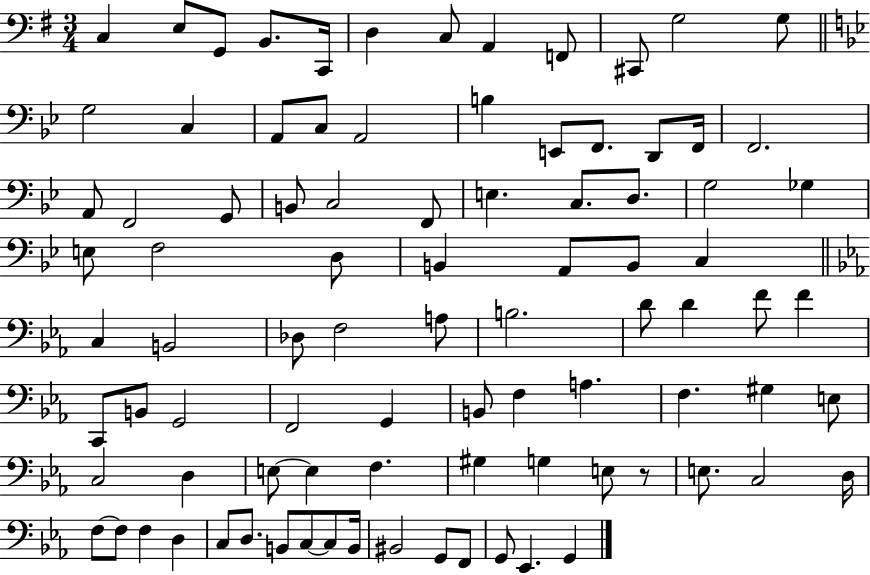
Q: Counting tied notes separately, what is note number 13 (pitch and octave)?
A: G3